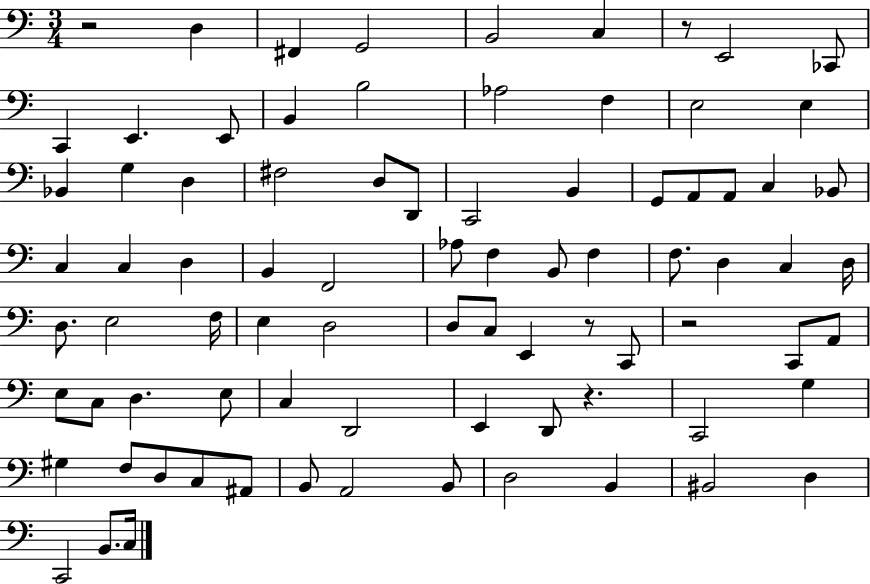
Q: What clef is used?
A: bass